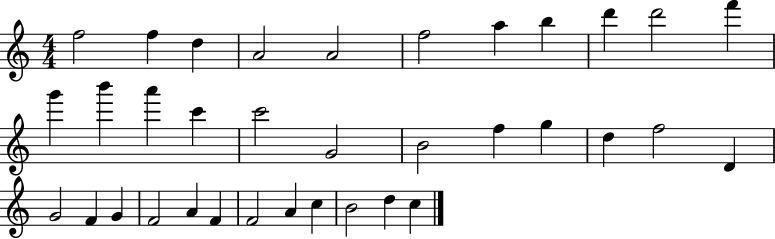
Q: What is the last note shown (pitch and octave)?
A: C5